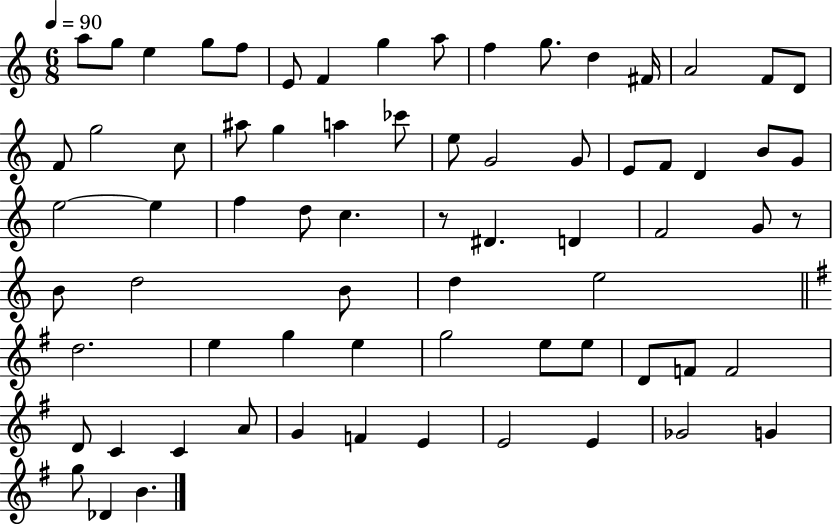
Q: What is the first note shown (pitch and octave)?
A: A5